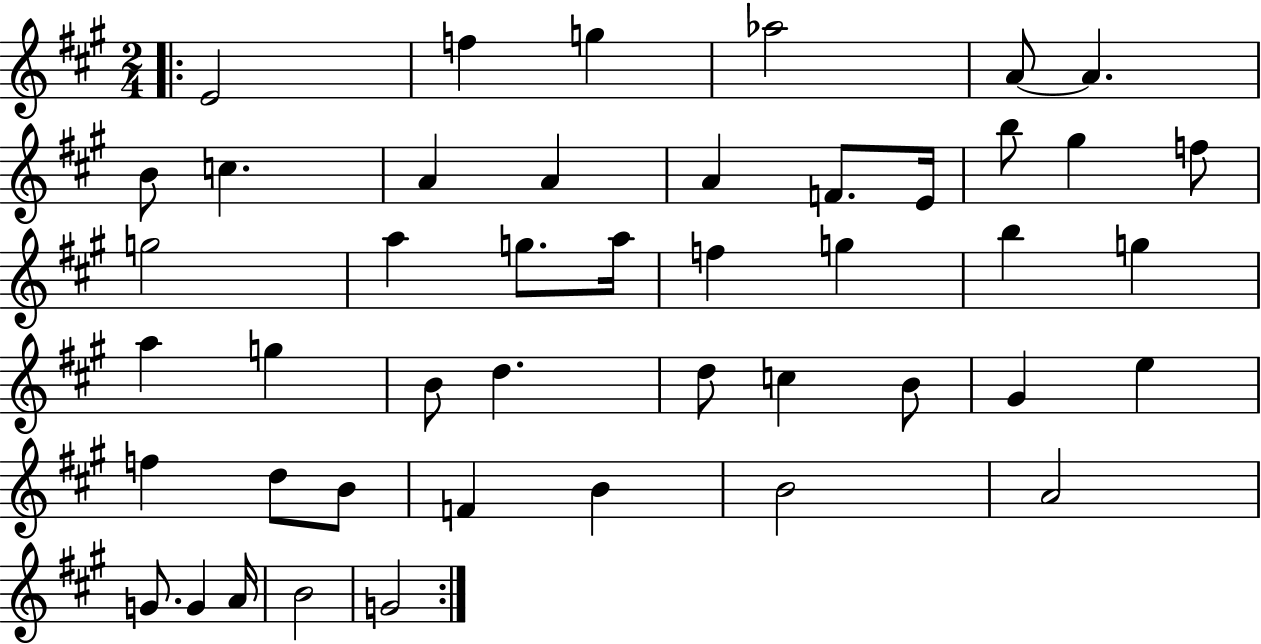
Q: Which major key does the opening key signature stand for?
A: A major